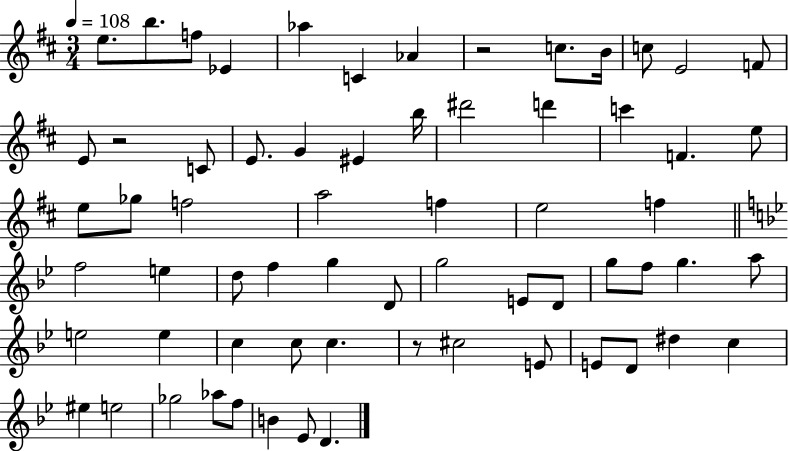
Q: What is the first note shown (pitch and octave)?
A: E5